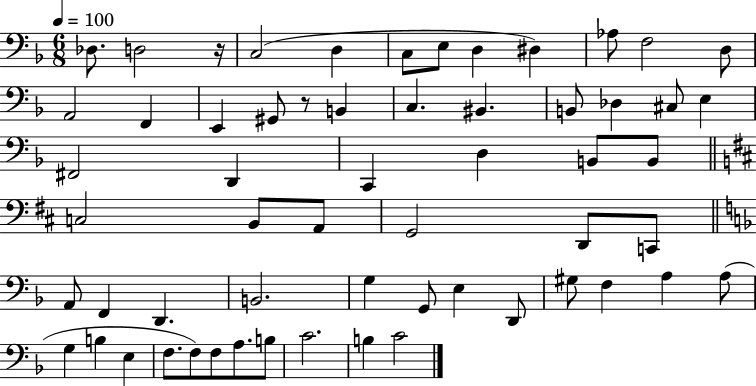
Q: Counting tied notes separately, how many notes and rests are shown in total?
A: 59